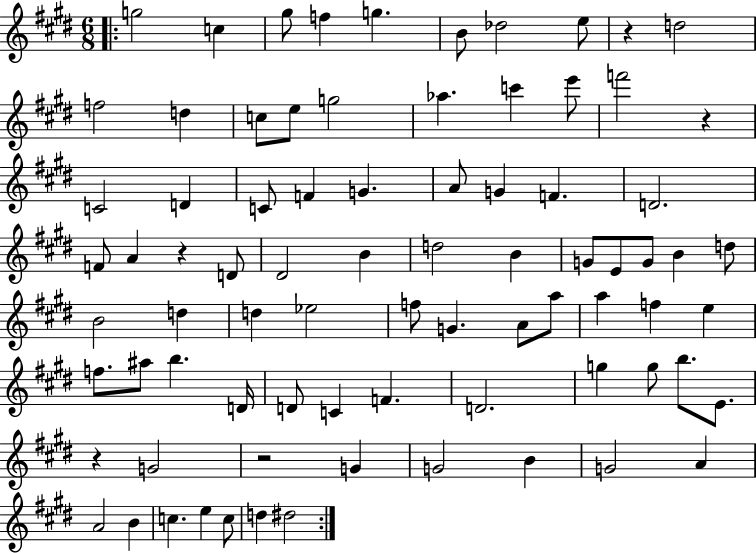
G5/h C5/q G#5/e F5/q G5/q. B4/e Db5/h E5/e R/q D5/h F5/h D5/q C5/e E5/e G5/h Ab5/q. C6/q E6/e F6/h R/q C4/h D4/q C4/e F4/q G4/q. A4/e G4/q F4/q. D4/h. F4/e A4/q R/q D4/e D#4/h B4/q D5/h B4/q G4/e E4/e G4/e B4/q D5/e B4/h D5/q D5/q Eb5/h F5/e G4/q. A4/e A5/e A5/q F5/q E5/q F5/e. A#5/e B5/q. D4/s D4/e C4/q F4/q. D4/h. G5/q G5/e B5/e. E4/e. R/q G4/h R/h G4/q G4/h B4/q G4/h A4/q A4/h B4/q C5/q. E5/q C5/e D5/q D#5/h